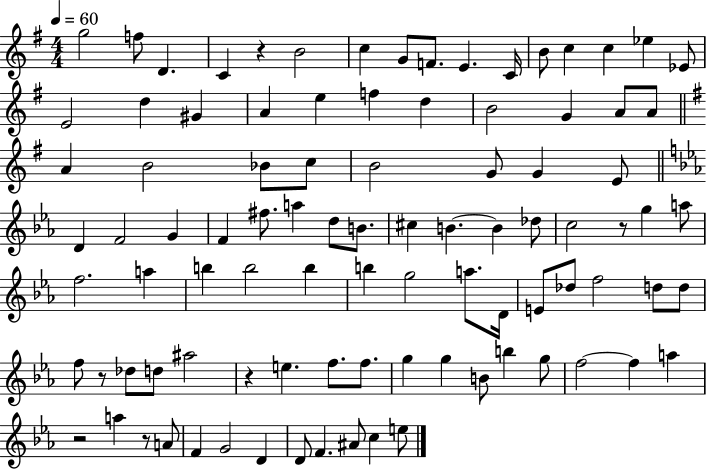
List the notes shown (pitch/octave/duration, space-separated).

G5/h F5/e D4/q. C4/q R/q B4/h C5/q G4/e F4/e. E4/q. C4/s B4/e C5/q C5/q Eb5/q Eb4/e E4/h D5/q G#4/q A4/q E5/q F5/q D5/q B4/h G4/q A4/e A4/e A4/q B4/h Bb4/e C5/e B4/h G4/e G4/q E4/e D4/q F4/h G4/q F4/q F#5/e. A5/q D5/e B4/e. C#5/q B4/q. B4/q Db5/e C5/h R/e G5/q A5/e F5/h. A5/q B5/q B5/h B5/q B5/q G5/h A5/e. D4/s E4/e Db5/e F5/h D5/e D5/e F5/e R/e Db5/e D5/e A#5/h R/q E5/q. F5/e. F5/e. G5/q G5/q B4/e B5/q G5/e F5/h F5/q A5/q R/h A5/q R/e A4/e F4/q G4/h D4/q D4/e F4/q. A#4/e C5/q E5/e